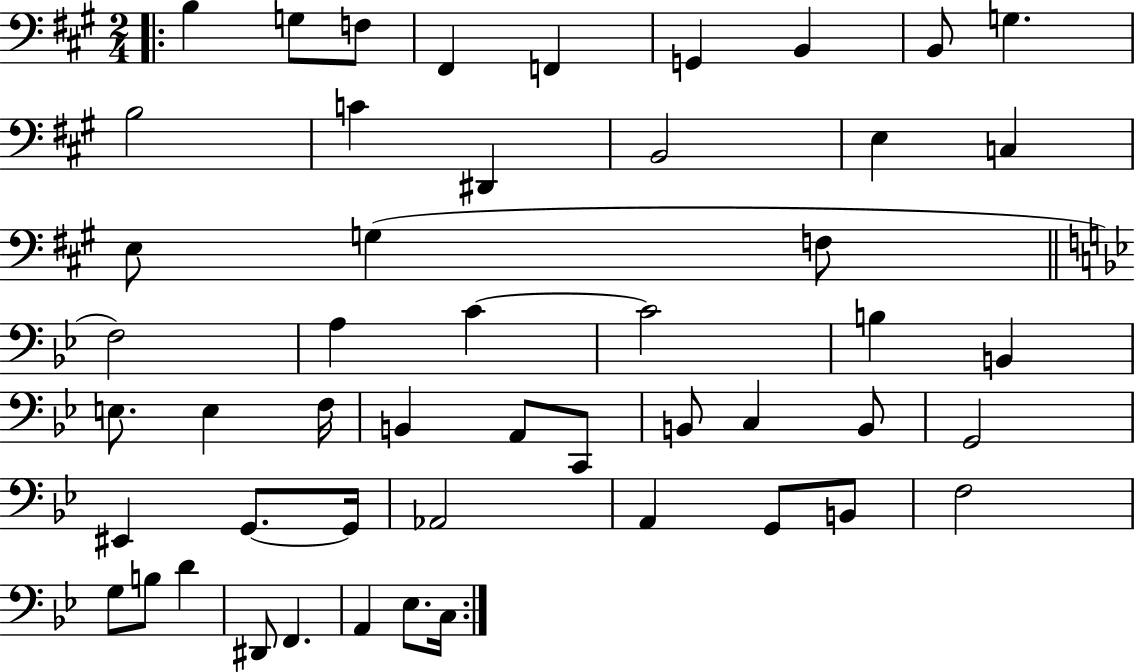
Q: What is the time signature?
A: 2/4